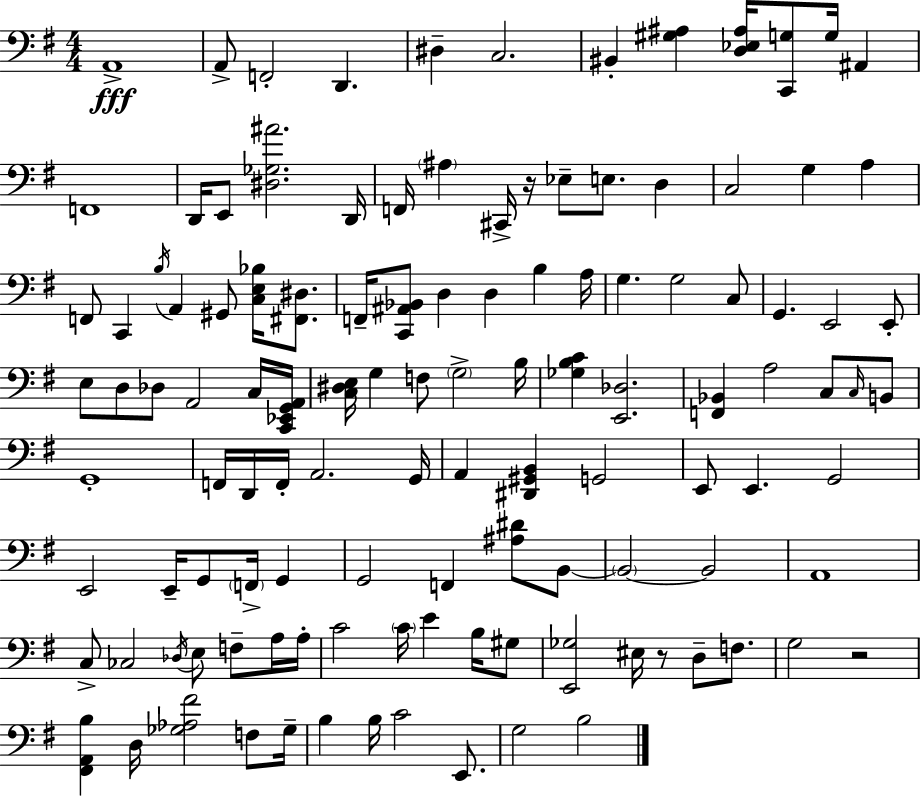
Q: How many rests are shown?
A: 3